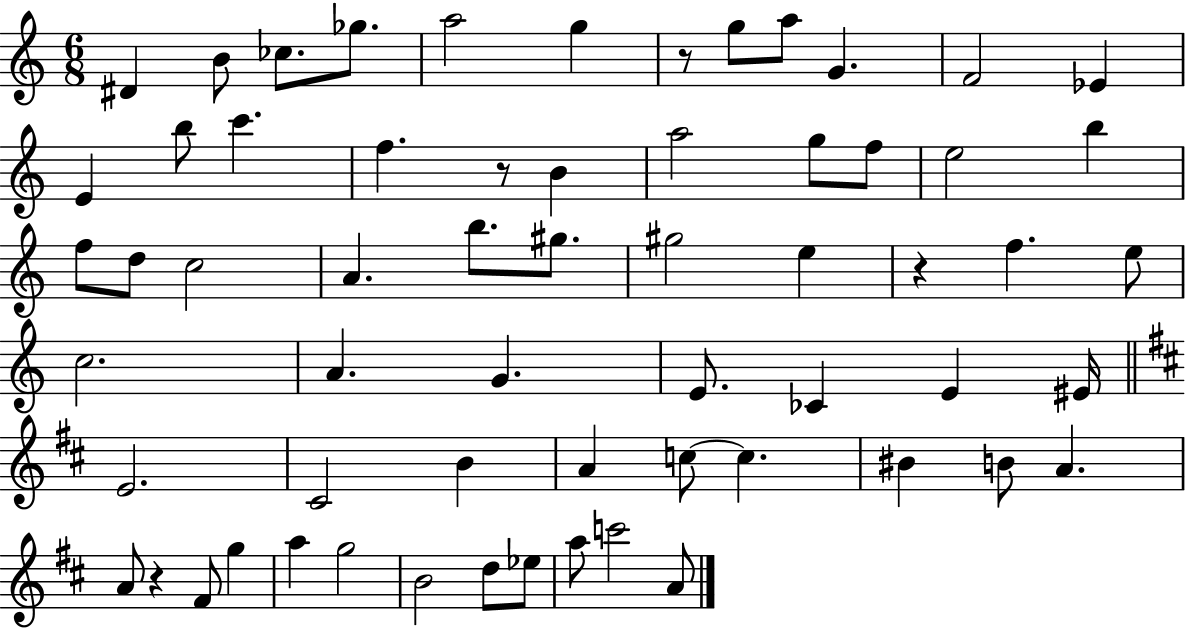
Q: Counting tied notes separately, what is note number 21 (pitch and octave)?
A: B5